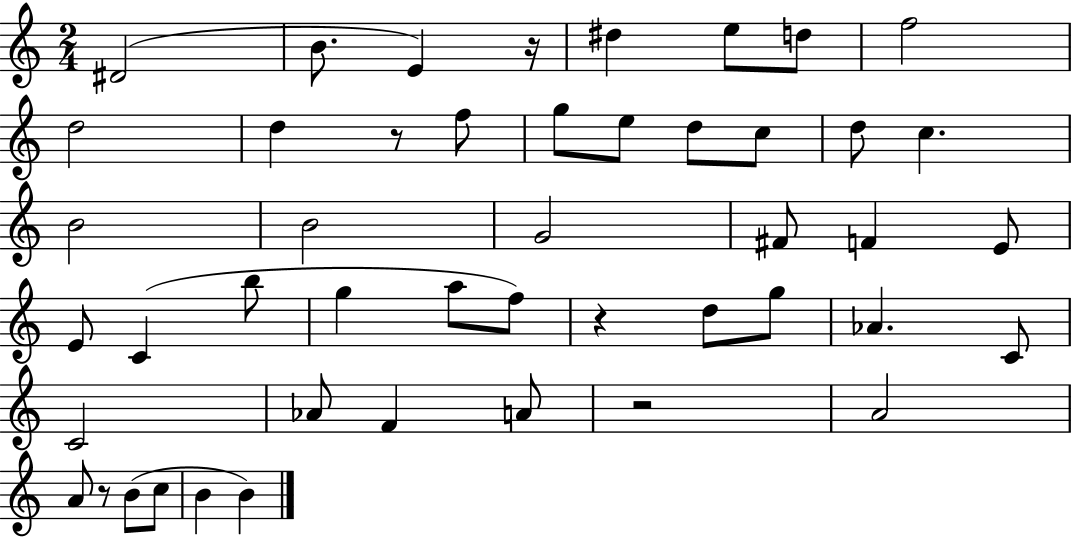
{
  \clef treble
  \numericTimeSignature
  \time 2/4
  \key c \major
  dis'2( | b'8. e'4) r16 | dis''4 e''8 d''8 | f''2 | \break d''2 | d''4 r8 f''8 | g''8 e''8 d''8 c''8 | d''8 c''4. | \break b'2 | b'2 | g'2 | fis'8 f'4 e'8 | \break e'8 c'4( b''8 | g''4 a''8 f''8) | r4 d''8 g''8 | aes'4. c'8 | \break c'2 | aes'8 f'4 a'8 | r2 | a'2 | \break a'8 r8 b'8( c''8 | b'4 b'4) | \bar "|."
}